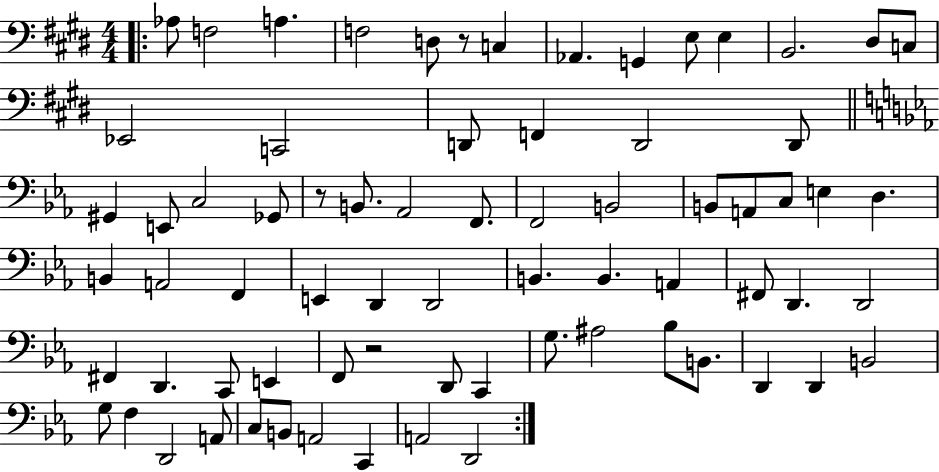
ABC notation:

X:1
T:
M:4/4
L:1/8
K:E clef=bass
|: _A, =F,4 =A,3 | =F,4 =D, z =C,2 | _A,,3 =G,,2 E, E,2 | B,,6 D, =C, |
_E,,4 =C,,4 | =D,, =F,,2 =D,,4 =D,, ||
K:Cm clef=bass
^G,,2 =E,, C,4 _G,, | z =B,,3/2 A,,4 F,,3/2 | F,,4 =B,,4 | =B,, =A,, C, =E,2 D,3 |
=B,,2 =A,,4 F,,2 | =E,,2 D,,2 D,,4 | =B,,3 =B,,3 =A,,2 | ^F,, D,,3 D,,4 |
^F,,2 D,,3 C,, =E,,2 | F,, z4 D,, C,,2 | G,3/2 ^A,4 B, =B,,3/2 | D,,2 D,,2 =B,,4 |
G, F,2 D,,4 =A,, | C, =B,, =A,,4 C,,2 | =A,,4 D,,4 :|